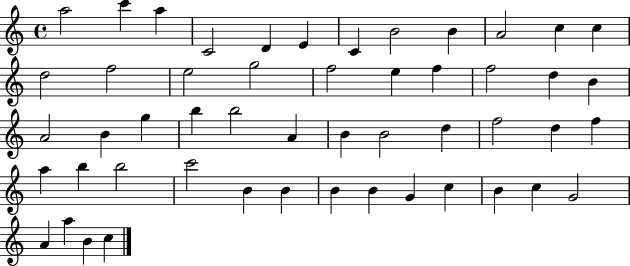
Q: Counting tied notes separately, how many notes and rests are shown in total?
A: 51